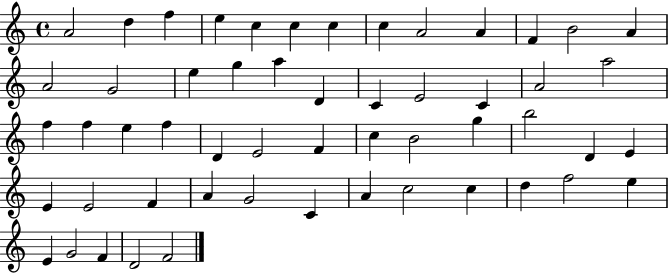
A4/h D5/q F5/q E5/q C5/q C5/q C5/q C5/q A4/h A4/q F4/q B4/h A4/q A4/h G4/h E5/q G5/q A5/q D4/q C4/q E4/h C4/q A4/h A5/h F5/q F5/q E5/q F5/q D4/q E4/h F4/q C5/q B4/h G5/q B5/h D4/q E4/q E4/q E4/h F4/q A4/q G4/h C4/q A4/q C5/h C5/q D5/q F5/h E5/q E4/q G4/h F4/q D4/h F4/h